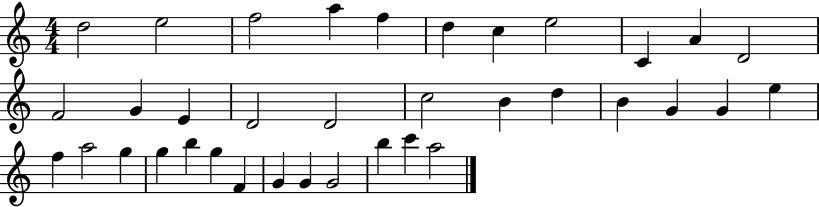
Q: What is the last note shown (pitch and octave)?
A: A5